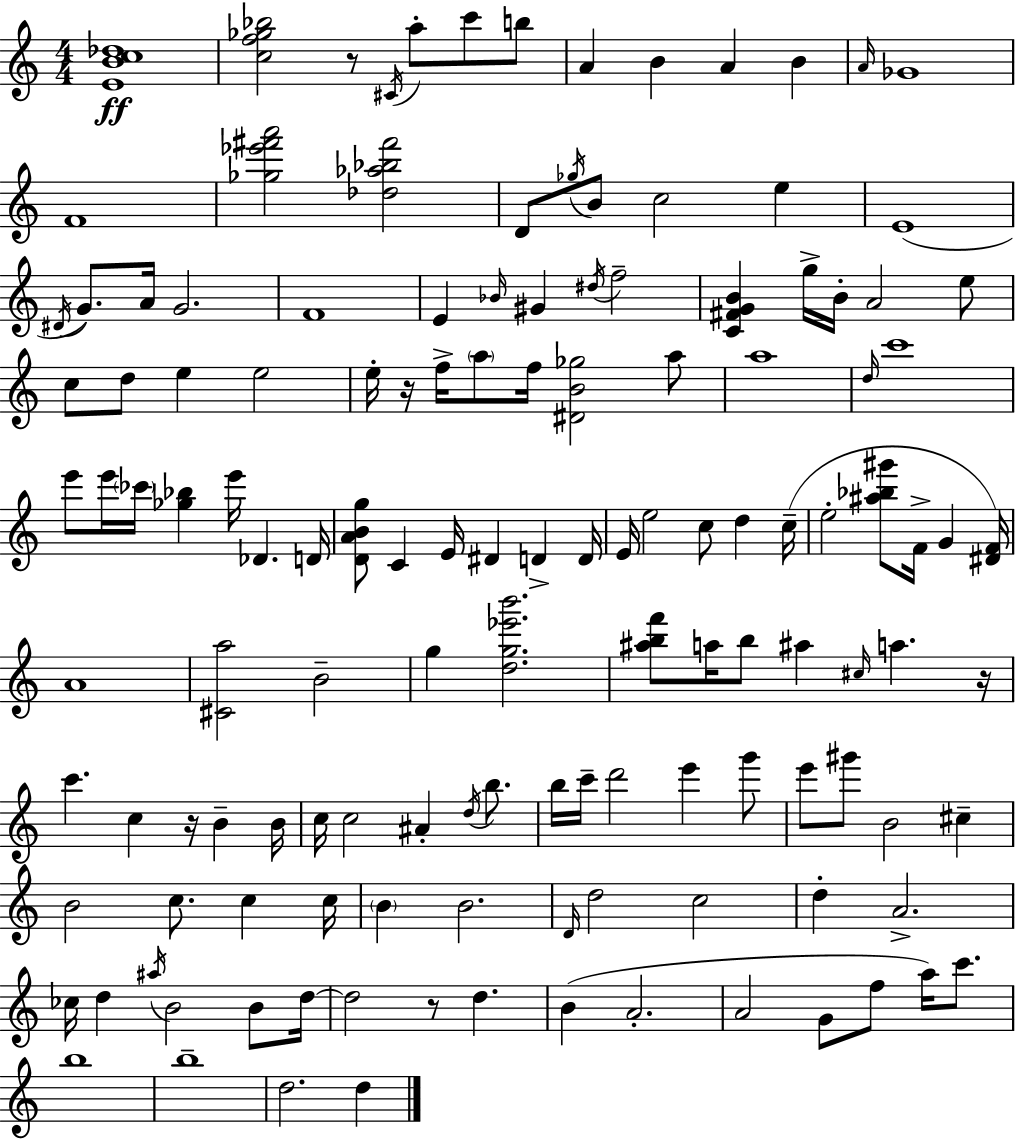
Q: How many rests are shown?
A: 5